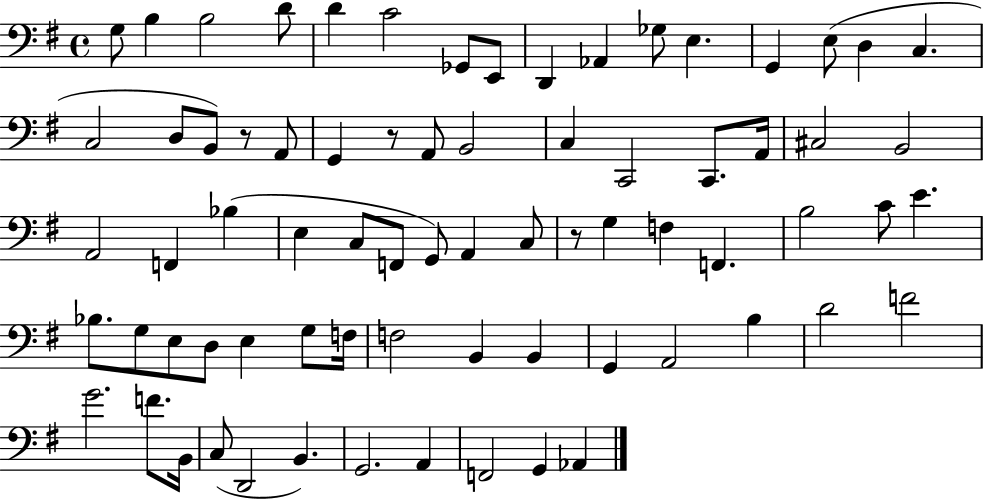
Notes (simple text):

G3/e B3/q B3/h D4/e D4/q C4/h Gb2/e E2/e D2/q Ab2/q Gb3/e E3/q. G2/q E3/e D3/q C3/q. C3/h D3/e B2/e R/e A2/e G2/q R/e A2/e B2/h C3/q C2/h C2/e. A2/s C#3/h B2/h A2/h F2/q Bb3/q E3/q C3/e F2/e G2/e A2/q C3/e R/e G3/q F3/q F2/q. B3/h C4/e E4/q. Bb3/e. G3/e E3/e D3/e E3/q G3/e F3/s F3/h B2/q B2/q G2/q A2/h B3/q D4/h F4/h G4/h. F4/e. B2/s C3/e D2/h B2/q. G2/h. A2/q F2/h G2/q Ab2/q